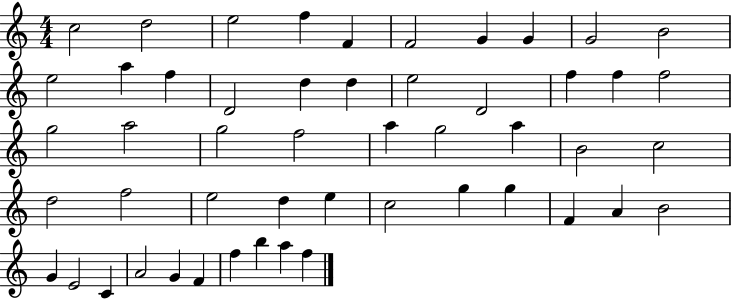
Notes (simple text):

C5/h D5/h E5/h F5/q F4/q F4/h G4/q G4/q G4/h B4/h E5/h A5/q F5/q D4/h D5/q D5/q E5/h D4/h F5/q F5/q F5/h G5/h A5/h G5/h F5/h A5/q G5/h A5/q B4/h C5/h D5/h F5/h E5/h D5/q E5/q C5/h G5/q G5/q F4/q A4/q B4/h G4/q E4/h C4/q A4/h G4/q F4/q F5/q B5/q A5/q F5/q